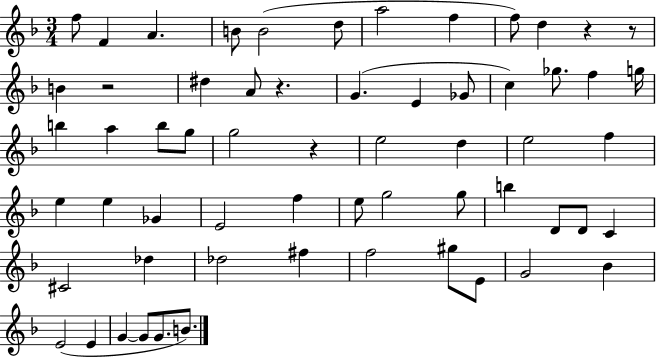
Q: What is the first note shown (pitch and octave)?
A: F5